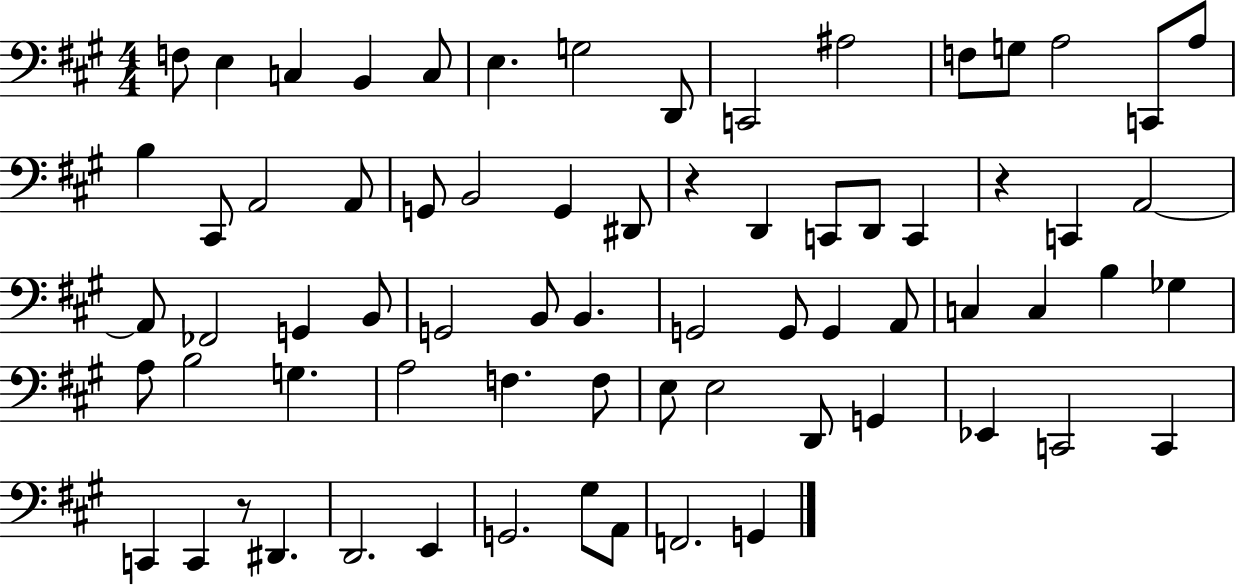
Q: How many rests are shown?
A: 3